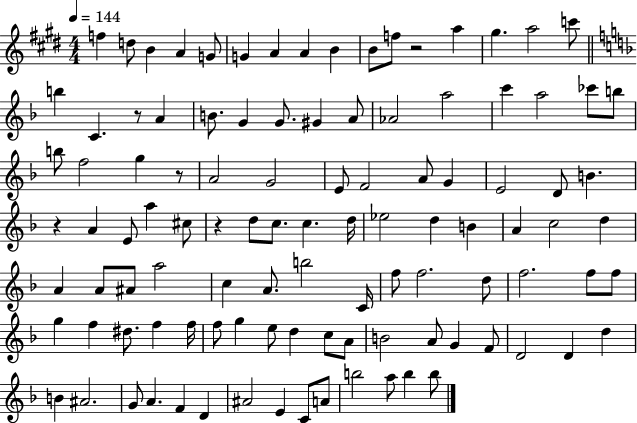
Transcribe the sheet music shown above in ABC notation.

X:1
T:
M:4/4
L:1/8
Q:1/4=144
K:E
=f2 =d B2 A2 =G | =G2 A2 A2 B2 | B =f z4 a2 | g3 a4 =c' ||
K:F
=b2 C3 z A2 | =B3/2 G2 G3/2 ^G2 A | _A4 =a4 | c'2 a4 _c' =b |
=b f4 g2 z | A4 G4 | E F4 A G2 | E4 D =B3 |
z2 A2 E a2 ^c | z2 d c3/2 c3 d/2 | _e4 d2 =B2 | A2 c4 d2 |
A2 A ^A =a4 | c2 A3/2 =b4 C/2 | f f6 d | f6 f f |
g2 f2 ^d3/2 f2 f/2 | f g2 e d2 c A | =B4 A G2 F | D4 D2 d2 |
=B2 ^A6 | G A3 F2 D2 | ^A4 E2 C =A | =b4 a =b2 =b |]